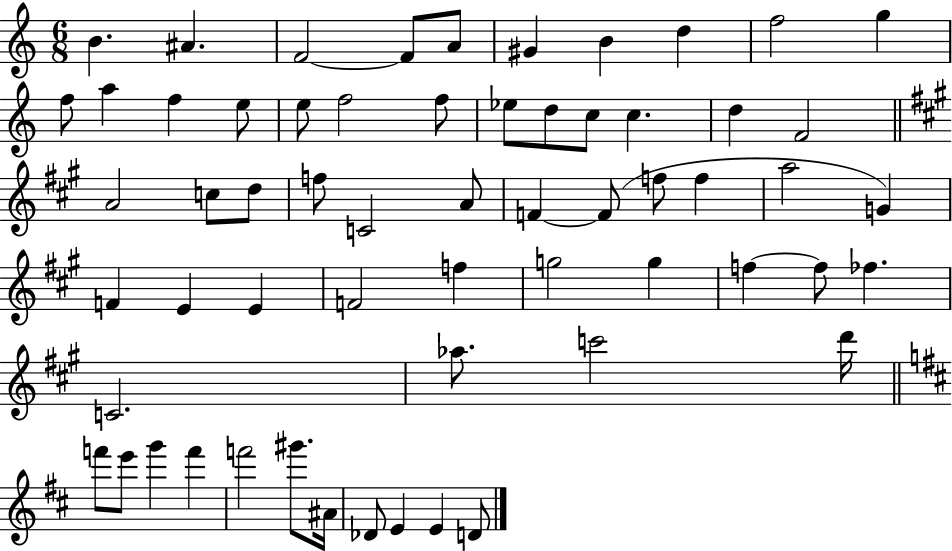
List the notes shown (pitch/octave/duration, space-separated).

B4/q. A#4/q. F4/h F4/e A4/e G#4/q B4/q D5/q F5/h G5/q F5/e A5/q F5/q E5/e E5/e F5/h F5/e Eb5/e D5/e C5/e C5/q. D5/q F4/h A4/h C5/e D5/e F5/e C4/h A4/e F4/q F4/e F5/e F5/q A5/h G4/q F4/q E4/q E4/q F4/h F5/q G5/h G5/q F5/q F5/e Fb5/q. C4/h. Ab5/e. C6/h D6/s F6/e E6/e G6/q F6/q F6/h G#6/e. A#4/s Db4/e E4/q E4/q D4/e